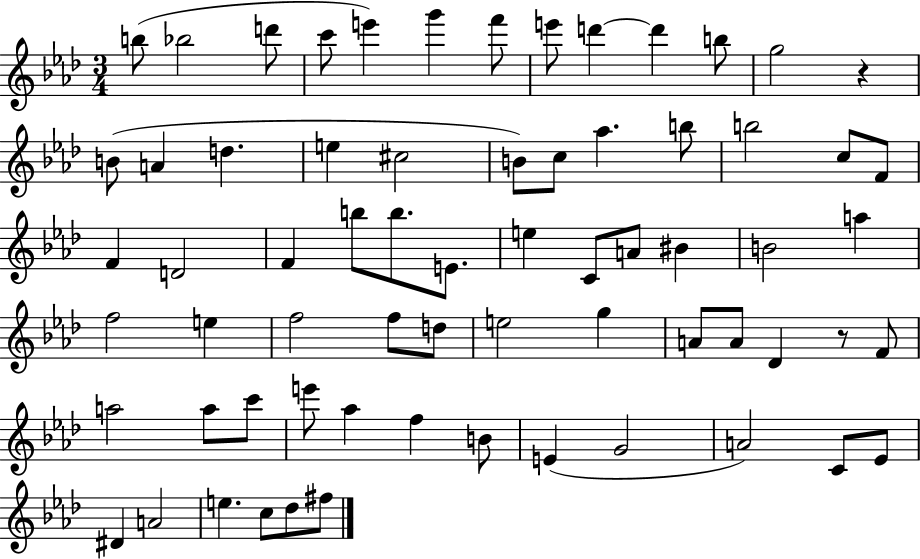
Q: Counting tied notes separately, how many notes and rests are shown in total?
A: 67